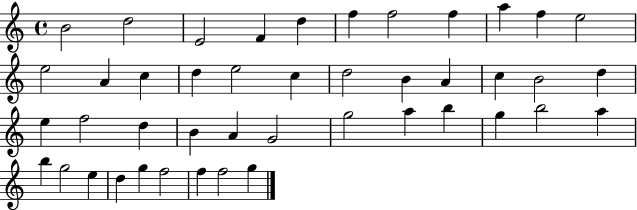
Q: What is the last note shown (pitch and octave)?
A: G5